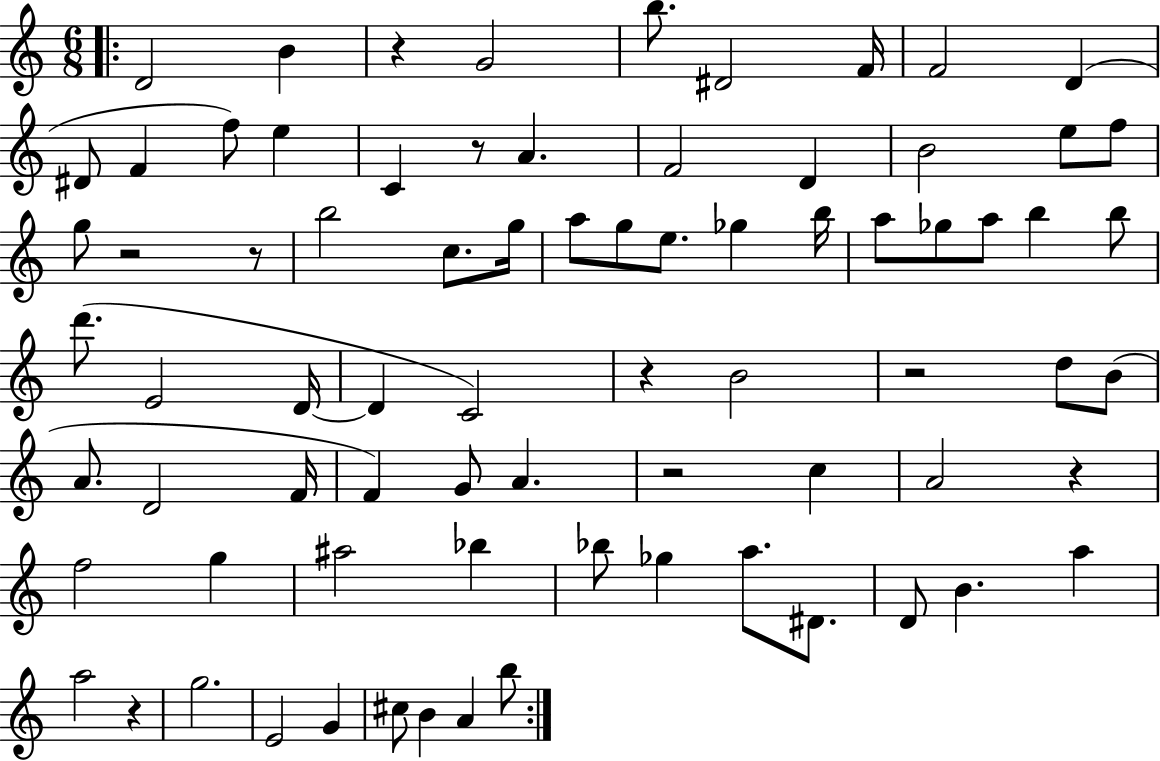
D4/h B4/q R/q G4/h B5/e. D#4/h F4/s F4/h D4/q D#4/e F4/q F5/e E5/q C4/q R/e A4/q. F4/h D4/q B4/h E5/e F5/e G5/e R/h R/e B5/h C5/e. G5/s A5/e G5/e E5/e. Gb5/q B5/s A5/e Gb5/e A5/e B5/q B5/e D6/e. E4/h D4/s D4/q C4/h R/q B4/h R/h D5/e B4/e A4/e. D4/h F4/s F4/q G4/e A4/q. R/h C5/q A4/h R/q F5/h G5/q A#5/h Bb5/q Bb5/e Gb5/q A5/e. D#4/e. D4/e B4/q. A5/q A5/h R/q G5/h. E4/h G4/q C#5/e B4/q A4/q B5/e